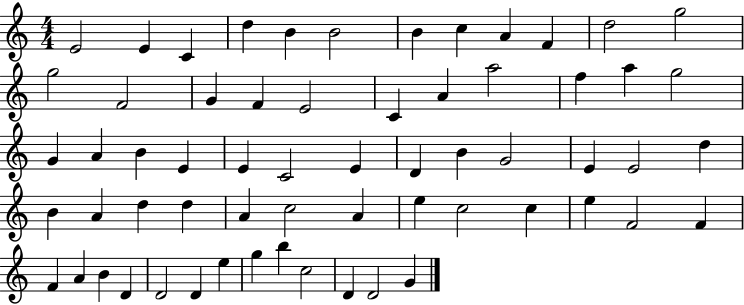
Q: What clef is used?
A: treble